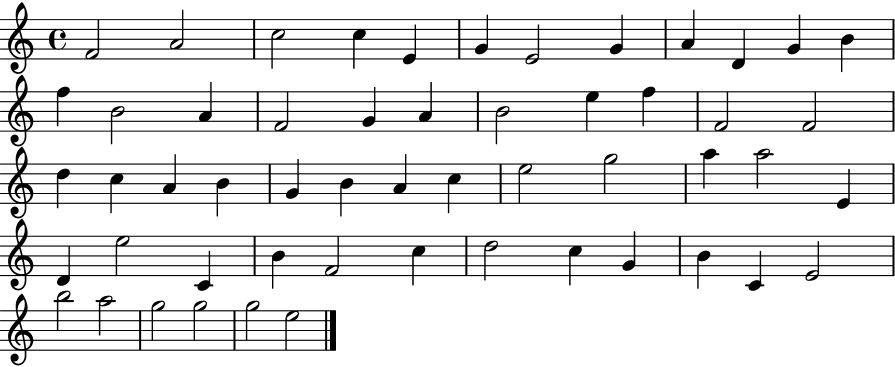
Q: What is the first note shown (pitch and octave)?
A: F4